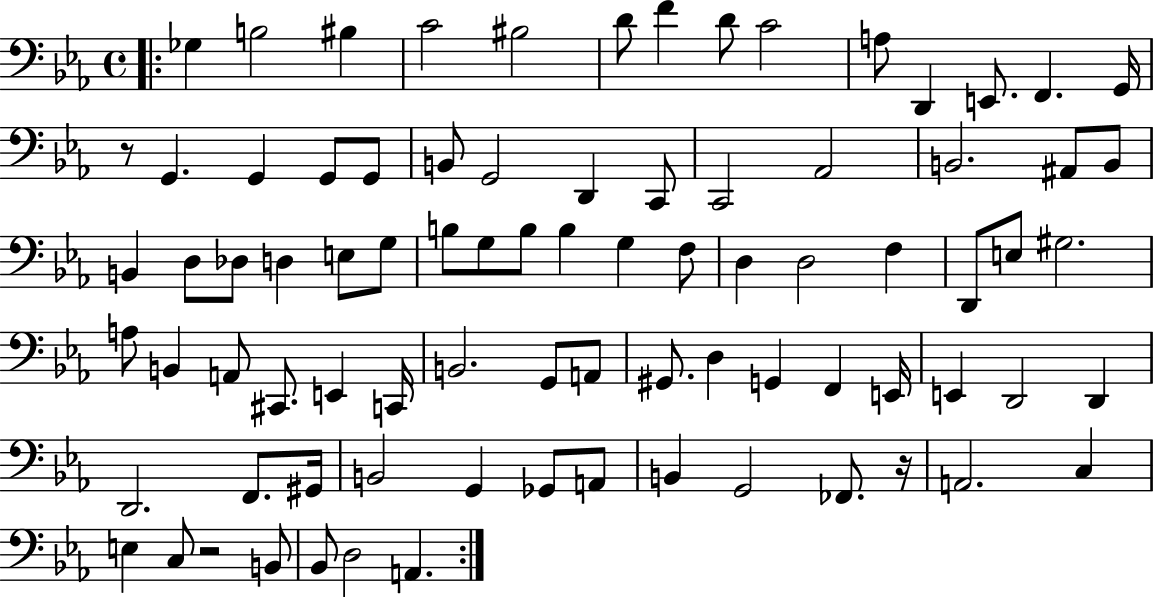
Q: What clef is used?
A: bass